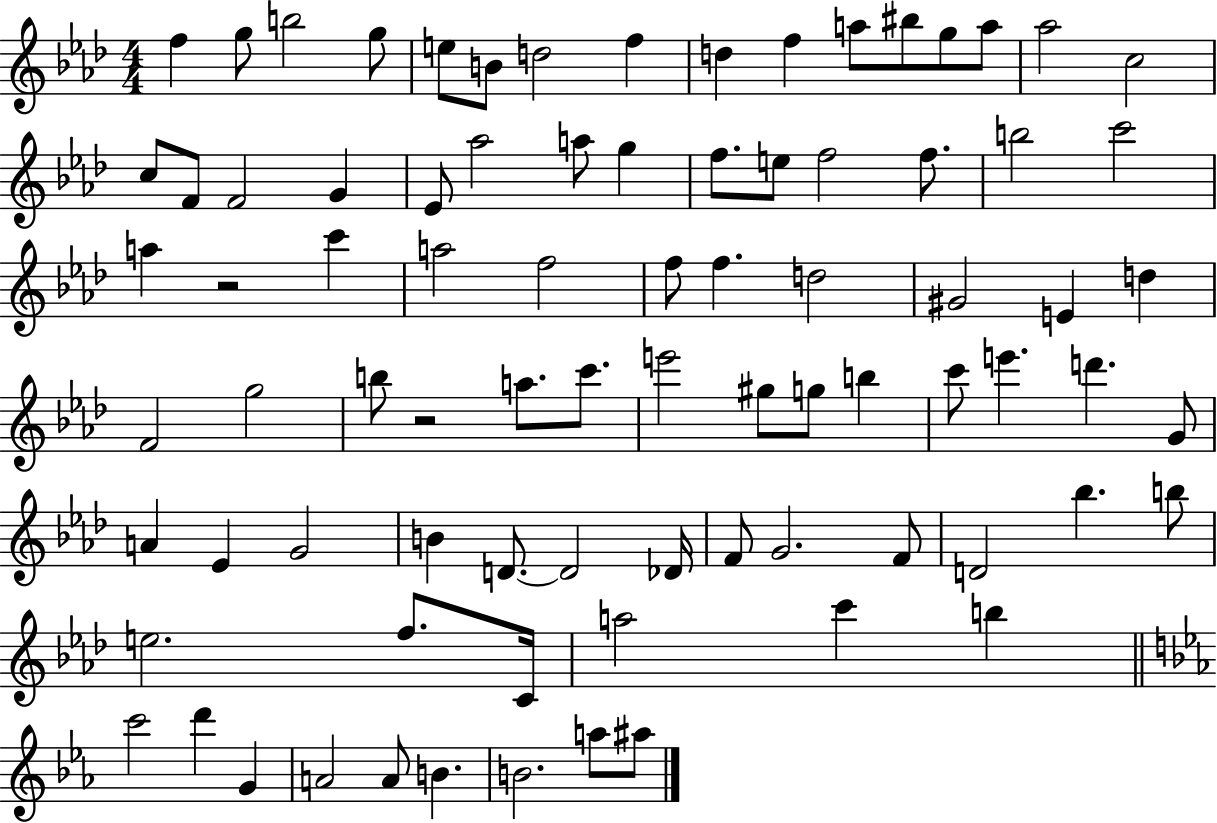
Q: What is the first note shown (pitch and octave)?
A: F5